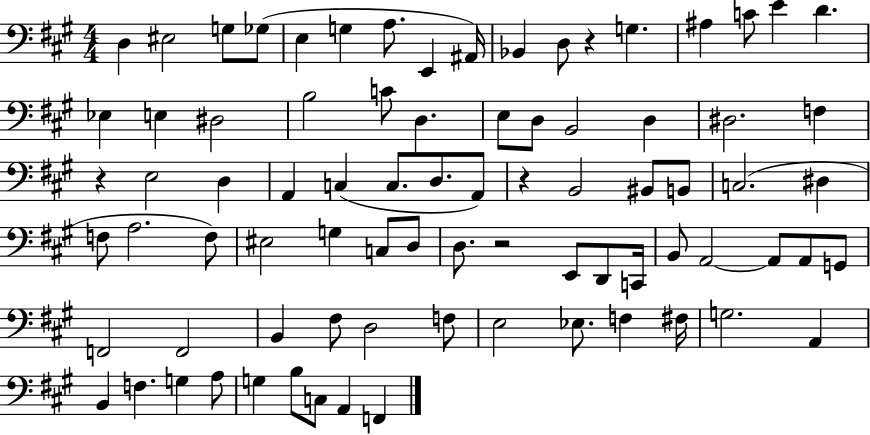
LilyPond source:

{
  \clef bass
  \numericTimeSignature
  \time 4/4
  \key a \major
  d4 eis2 g8 ges8( | e4 g4 a8. e,4 ais,16) | bes,4 d8 r4 g4. | ais4 c'8 e'4 d'4. | \break ees4 e4 dis2 | b2 c'8 d4. | e8 d8 b,2 d4 | dis2. f4 | \break r4 e2 d4 | a,4 c4( c8. d8. a,8) | r4 b,2 bis,8 b,8 | c2.( dis4 | \break f8 a2. f8) | eis2 g4 c8 d8 | d8. r2 e,8 d,8 c,16 | b,8 a,2~ a,8 a,8 g,8 | \break f,2 f,2 | b,4 fis8 d2 f8 | e2 ees8. f4 fis16 | g2. a,4 | \break b,4 f4. g4 a8 | g4 b8 c8 a,4 f,4 | \bar "|."
}